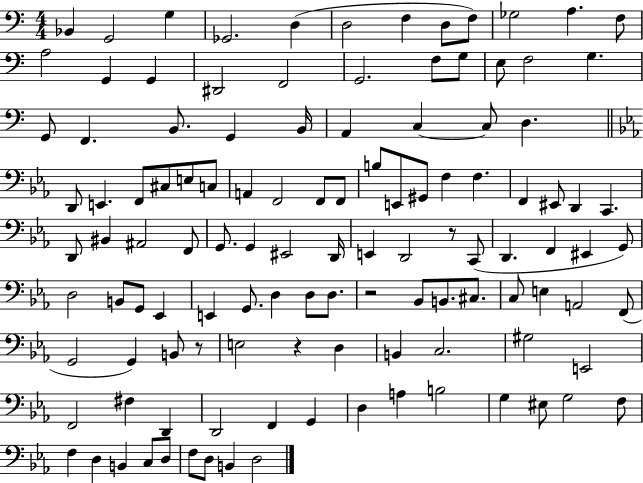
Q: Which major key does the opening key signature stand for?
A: C major